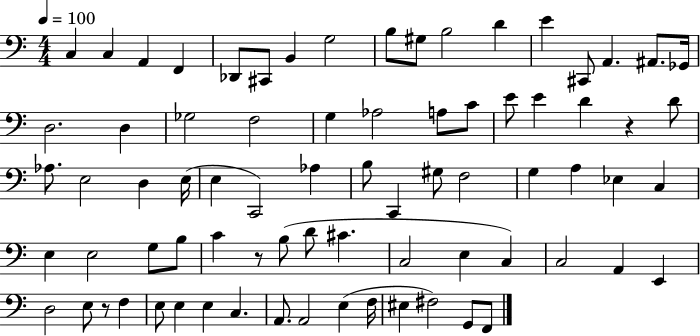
{
  \clef bass
  \numericTimeSignature
  \time 4/4
  \key c \major
  \tempo 4 = 100
  c4 c4 a,4 f,4 | des,8 cis,8 b,4 g2 | b8 gis8 b2 d'4 | e'4 cis,8 a,4. ais,8. ges,16 | \break d2. d4 | ges2 f2 | g4 aes2 a8 c'8 | e'8 e'4 d'4 r4 d'8 | \break aes8. e2 d4 e16( | e4 c,2) aes4 | b8 c,4 gis8 f2 | g4 a4 ees4 c4 | \break e4 e2 g8 b8 | c'4 r8 b8( d'8 cis'4. | c2 e4 c4) | c2 a,4 e,4 | \break d2 e8 r8 f4 | e8 e4 e4 c4. | a,8. a,2 e4( f16 | eis4 fis2) g,8 f,8 | \break \bar "|."
}